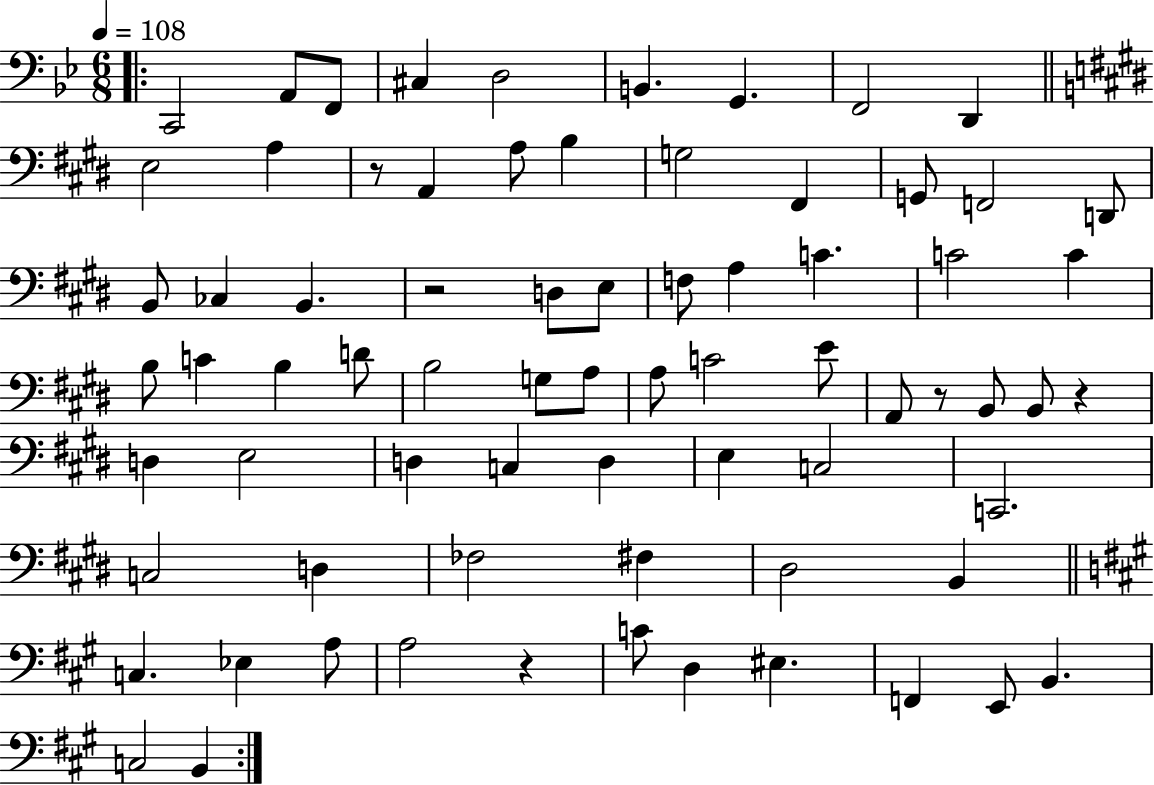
{
  \clef bass
  \numericTimeSignature
  \time 6/8
  \key bes \major
  \tempo 4 = 108
  \repeat volta 2 { \bar ".|:" c,2 a,8 f,8 | cis4 d2 | b,4. g,4. | f,2 d,4 | \break \bar "||" \break \key e \major e2 a4 | r8 a,4 a8 b4 | g2 fis,4 | g,8 f,2 d,8 | \break b,8 ces4 b,4. | r2 d8 e8 | f8 a4 c'4. | c'2 c'4 | \break b8 c'4 b4 d'8 | b2 g8 a8 | a8 c'2 e'8 | a,8 r8 b,8 b,8 r4 | \break d4 e2 | d4 c4 d4 | e4 c2 | c,2. | \break c2 d4 | fes2 fis4 | dis2 b,4 | \bar "||" \break \key a \major c4. ees4 a8 | a2 r4 | c'8 d4 eis4. | f,4 e,8 b,4. | \break c2 b,4 | }
}